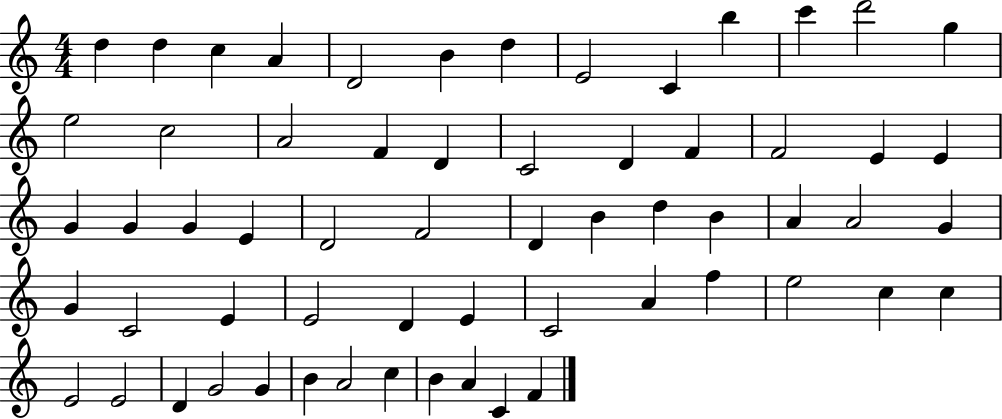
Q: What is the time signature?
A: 4/4